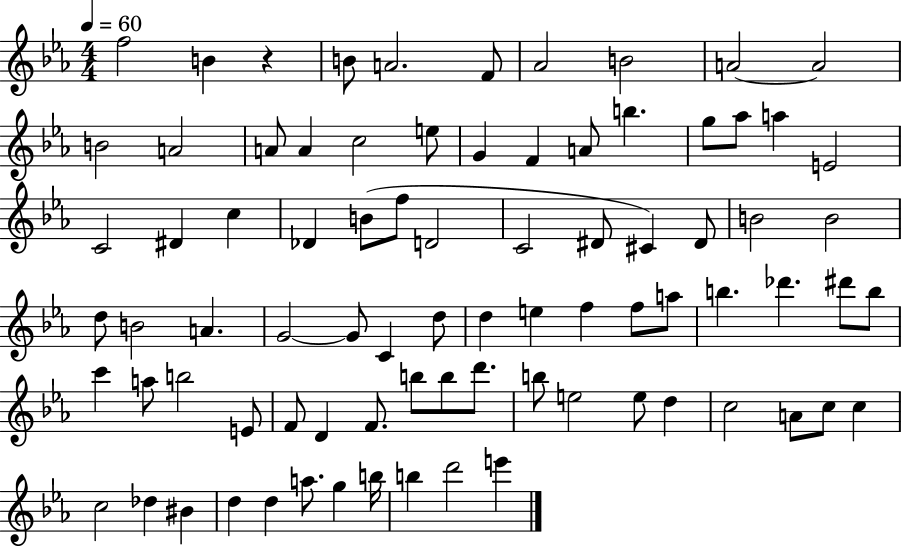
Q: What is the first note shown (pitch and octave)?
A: F5